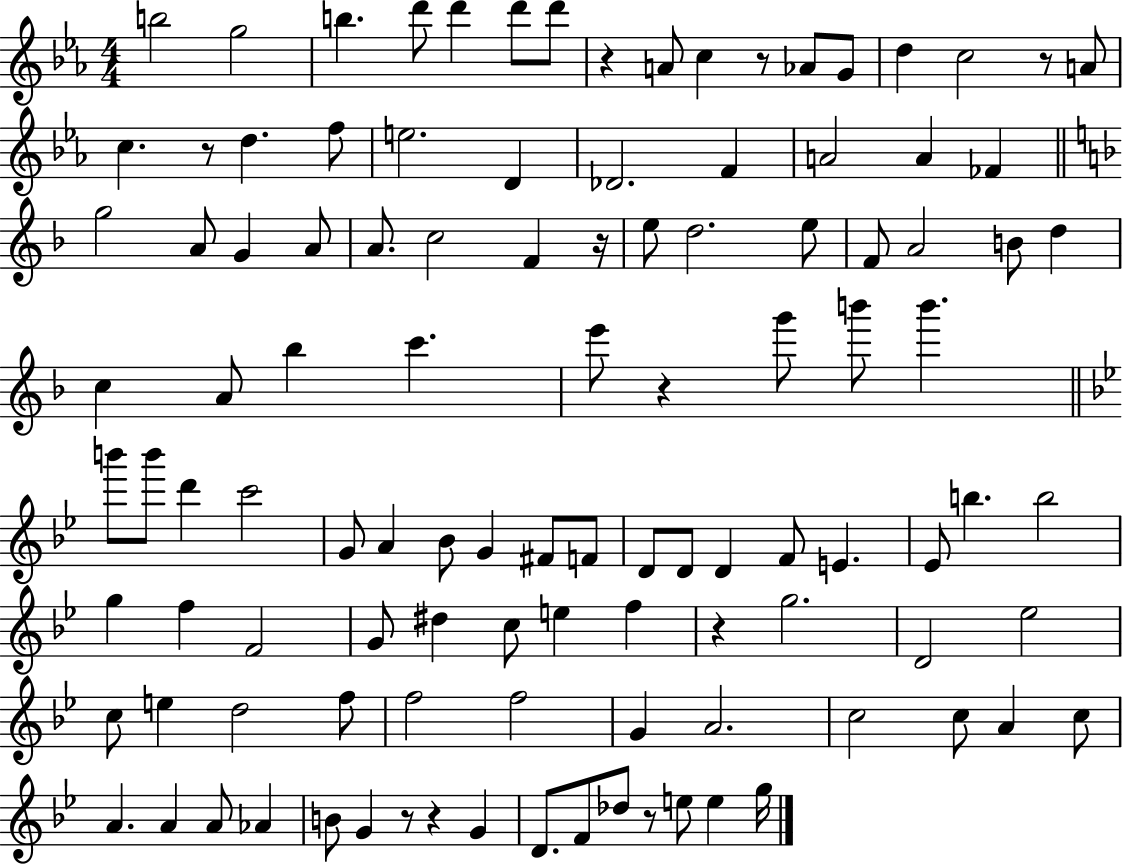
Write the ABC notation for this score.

X:1
T:
M:4/4
L:1/8
K:Eb
=b4 g4 | =b3 d' d'2 d' d' | z2 =A c2 z _A G | d2 c4 z =A |
c3 z d3 f | =e6 D2 | _D6 F2 | =A4 =A2 _F2 ||
K:F
g4 A G2 A | A3/2 c4 F2 z/2 | e d6 e | F A4 =B d2 |
c2 A b2 c'3 | e' z2 g' =b' =b'3 ||
K:Bb
=b' =b' d'2 c'4 | G A2 B G2 ^F =F | D D D2 F =E3 | E =b3 =b4 |
g2 f2 F4 | G ^d2 c =e2 f2 | z2 g6 | D4 e4 |
c =e2 d4 f | f4 f4 | G2 A6 | c4 c A2 c |
A3 A2 A _A2 | =B G2 z z2 G2 | D3/2 F _d z =e =e2 g/2 |]